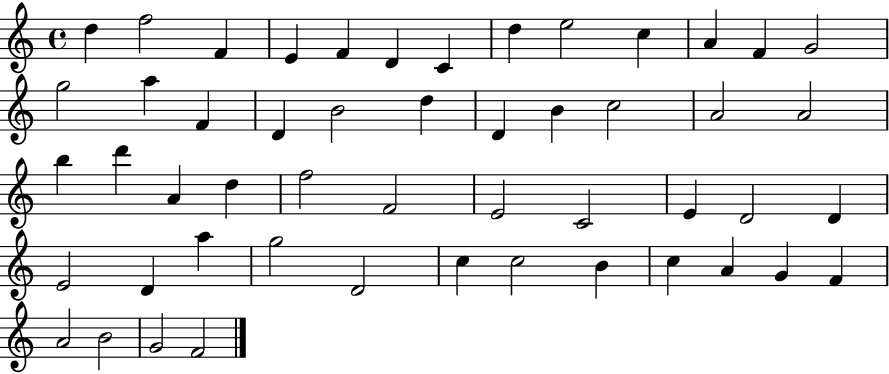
X:1
T:
M:C
L:1/8
K:C
d2 f4 F2 | E2 F2 D2 C2 | d2 e4 c2 | A2 F2 G4 |
g4 a2 F2 | D2 B4 d2 | D2 B2 c4 | A4 A4 |
b2 d'2 A2 d2 | f4 F4 | E4 C4 | E2 D4 D2 |
E4 D2 a2 | g4 D4 | c2 c4 B2 | c2 A2 G2 F2 |
A4 B4 | G4 F4 |]